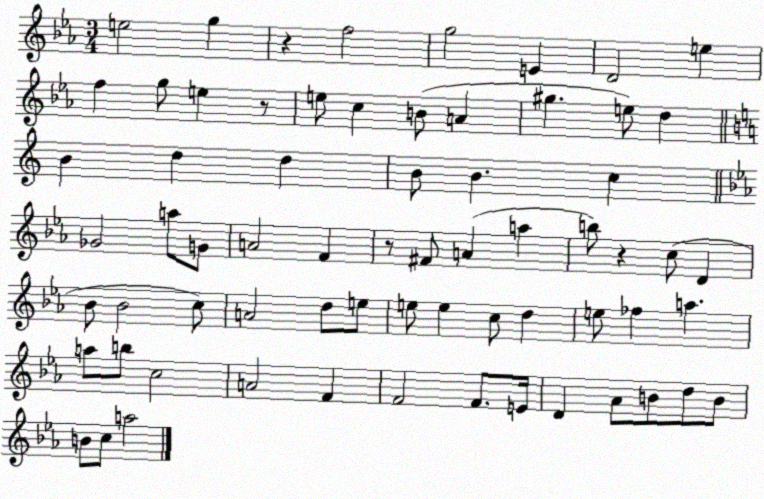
X:1
T:
M:3/4
L:1/8
K:Eb
=e4 g2 | z2 f4 | g4 =E2 | D4 =e2 |
f2 g =e2 z | =e c2 (=B =A2 | ^g3 =e) d2 ||
K:C
B2 d2 d2 | B B3 c2 ||
K:Cm
_G4 =a =G | =A4 F2 | z ^F (=A2 =a2 | =b) z2 (c D2 |
B B4 c) | =A4 d =e | =e =e2 c d2 | =e _f2 =a3 |
=a =b c4 | =A4 F2 | F4 F3/2 =E/2 | D2 A =B d =B |
=B c =a4 |]